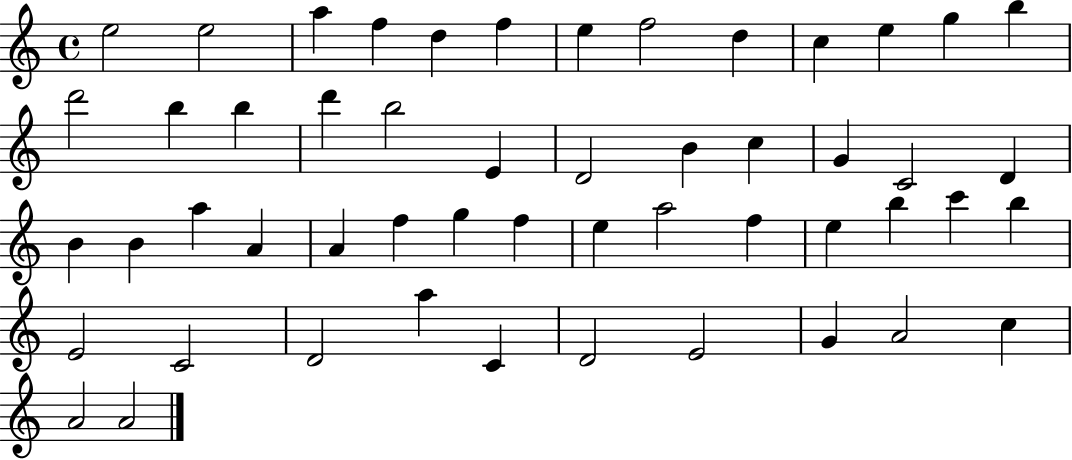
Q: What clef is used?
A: treble